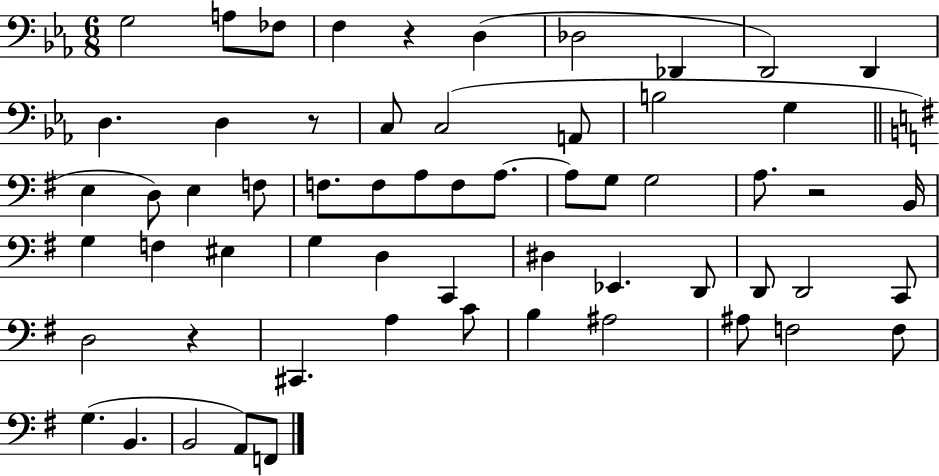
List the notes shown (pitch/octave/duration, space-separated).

G3/h A3/e Fb3/e F3/q R/q D3/q Db3/h Db2/q D2/h D2/q D3/q. D3/q R/e C3/e C3/h A2/e B3/h G3/q E3/q D3/e E3/q F3/e F3/e. F3/e A3/e F3/e A3/e. A3/e G3/e G3/h A3/e. R/h B2/s G3/q F3/q E#3/q G3/q D3/q C2/q D#3/q Eb2/q. D2/e D2/e D2/h C2/e D3/h R/q C#2/q. A3/q C4/e B3/q A#3/h A#3/e F3/h F3/e G3/q. B2/q. B2/h A2/e F2/e